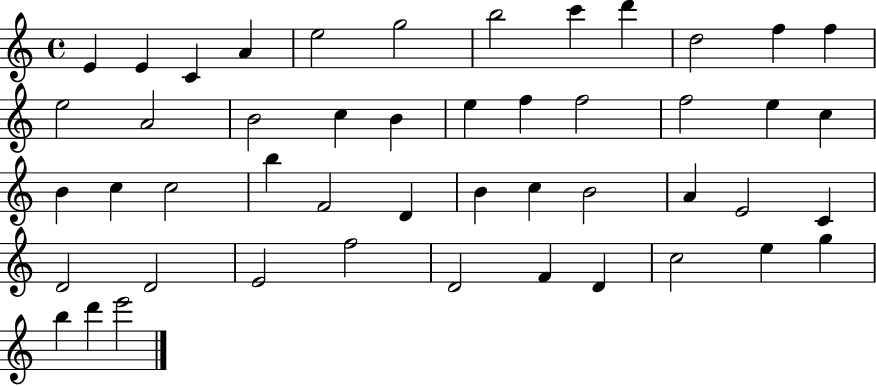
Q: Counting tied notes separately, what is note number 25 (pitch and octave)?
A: C5